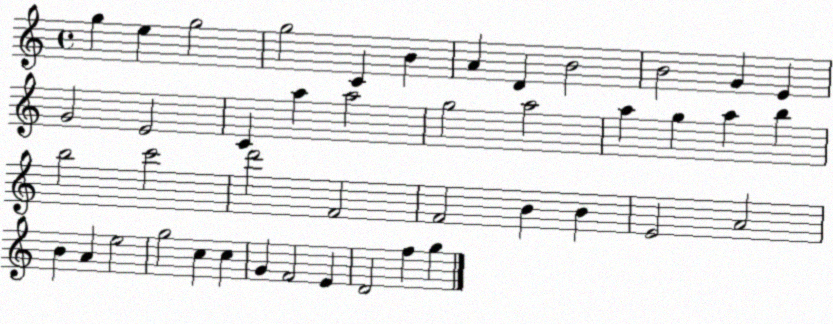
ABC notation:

X:1
T:
M:C
L:1/8
K:C
g2 e2 g4 | g4 C2 B2 | A2 D2 B4 | B4 G2 E2 |
G4 E4 | C2 a2 a4 | g4 a4 | a2 g2 a2 b2 |
b4 c'4 | d'4 F4 | F4 B2 B2 | E4 A4 |
B2 A2 e4 | g4 c2 c2 | G2 F4 E2 | D4 f2 g2 |]